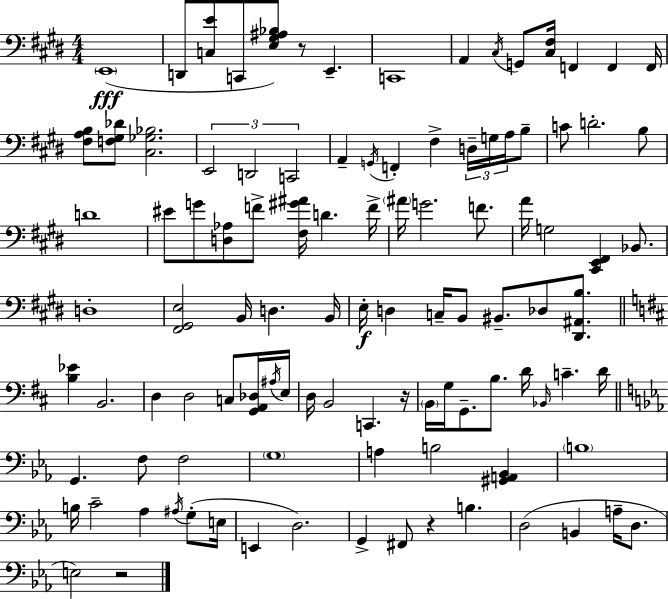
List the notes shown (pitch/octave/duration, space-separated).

E2/w D2/e [C3,E4]/e C2/e [E3,G#3,A#3,Bb3]/e R/e E2/q. C2/w A2/q {C#3/s} G2/e [C#3,F#3]/s F2/q F2/q F2/s [F#3,A3,B3]/e [F3,G#3,Db4]/e [C#3,Gb3,Bb3]/h. 3(E2/h D2/h C2/h) A2/q {G2/s} F2/q F#3/q 3(D3/s G3/s A3/s) B3/e C4/e D4/h. B3/e D4/w E#4/e G4/e [D3,Ab3]/e F4/e [F#3,G#4,A#4]/s D4/q. F4/s A#4/s G4/h. F4/e. A4/s G3/h [C#2,E2,F#2]/q Bb2/e. D3/w [F#2,G#2,E3]/h B2/s D3/q. B2/s E3/s D3/q C3/s B2/e B#2/e. Db3/e [D#2,A#2,B3]/e. [B3,Eb4]/q B2/h. D3/q D3/h C3/e [G2,A2,Db3]/s {A#3/s} E3/s D3/s B2/h C2/q. R/s B2/s G3/s G2/e. B3/e. D4/s {Bb2/s} C4/q. D4/s G2/q. F3/e F3/h G3/w A3/q B3/h [G#2,A2,Bb2]/q B3/w B3/s C4/h Ab3/q {A#3/s} G3/e E3/s E2/q D3/h. G2/q F#2/e R/q B3/q. D3/h B2/q A3/s D3/e. E3/h R/h